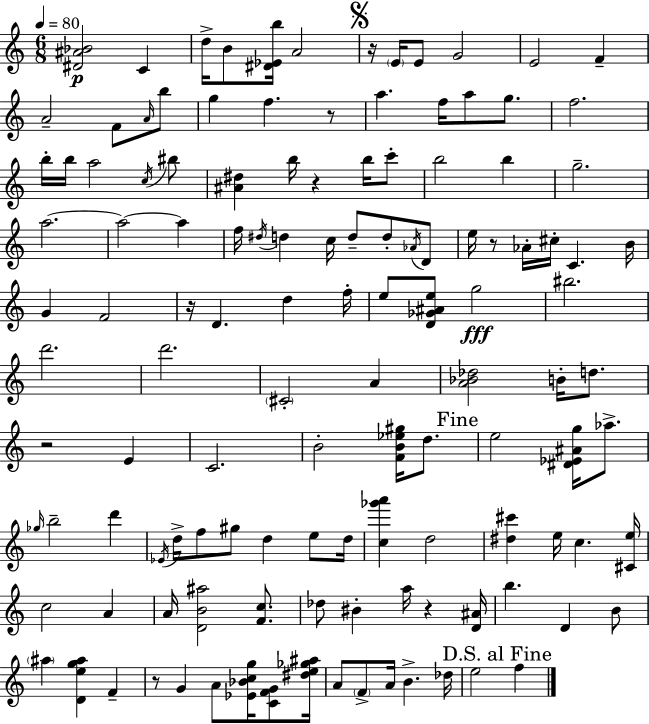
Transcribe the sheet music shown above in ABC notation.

X:1
T:
M:6/8
L:1/8
Q:1/4=80
K:C
!p![^D^A_B]4 C2 | !accent!d/2 B [^D_Eb]/2 A4 !segno!| z/2 E/2 E G4 | E4 !tenuto!F2 |
!tenuto!A4 F {A/2} b | g2 f3 z | a3 f/2 a g3/2 | f6 |
.b/2 b/2 a4 {/c/2} ^b | [^A^d]2 b/2 z2 b/2 .c' | b4 b2 | !tenuto!g6 |
a6- | a4- a2 | f/2 {/^d/2} =d2 c/2 !tenuto!=d .=d {/_A/2} =D | e/2 z ._A/2 .^c/2 =C3 B/2 |
G2 F4 | z/2 D3 d2 .f/2 | e [D_G^Ae] !fff!=g4 | ^b6 |
d'6 | d'6 | .^C4 A2 | [A_B_d]4 .=B/2 =d3/2 |
z4 E2 | C6 | .B4 [FB_e^g]/2 d3/2 "^Fine"| e4 [^D_E^Ag]/2 !accent!_a3/2 |
{_g/2} !tenuto!b4 d'2 | {/_E/2} !accent!d/2 f ^g d2 =e d/2 | [c_g'a']2 d4 | [^d^c']2 e/2 =c3 [^Ce]/2 |
c4 A2 | A/2 [DB^a]4 [Fc]3/2 | _d .^B2 a/2 z2 [=D^A]/2 | b3 D2 B |
^a2 [Deg^a]2 !tenuto!F2 | z G2 A [_E_Bcg]/2 [CFG] [^d=e_g^a]/2 | A !accent!F A/2 !accent!B3 _d/2 | e4 f2 "^D.S. al Fine"|]